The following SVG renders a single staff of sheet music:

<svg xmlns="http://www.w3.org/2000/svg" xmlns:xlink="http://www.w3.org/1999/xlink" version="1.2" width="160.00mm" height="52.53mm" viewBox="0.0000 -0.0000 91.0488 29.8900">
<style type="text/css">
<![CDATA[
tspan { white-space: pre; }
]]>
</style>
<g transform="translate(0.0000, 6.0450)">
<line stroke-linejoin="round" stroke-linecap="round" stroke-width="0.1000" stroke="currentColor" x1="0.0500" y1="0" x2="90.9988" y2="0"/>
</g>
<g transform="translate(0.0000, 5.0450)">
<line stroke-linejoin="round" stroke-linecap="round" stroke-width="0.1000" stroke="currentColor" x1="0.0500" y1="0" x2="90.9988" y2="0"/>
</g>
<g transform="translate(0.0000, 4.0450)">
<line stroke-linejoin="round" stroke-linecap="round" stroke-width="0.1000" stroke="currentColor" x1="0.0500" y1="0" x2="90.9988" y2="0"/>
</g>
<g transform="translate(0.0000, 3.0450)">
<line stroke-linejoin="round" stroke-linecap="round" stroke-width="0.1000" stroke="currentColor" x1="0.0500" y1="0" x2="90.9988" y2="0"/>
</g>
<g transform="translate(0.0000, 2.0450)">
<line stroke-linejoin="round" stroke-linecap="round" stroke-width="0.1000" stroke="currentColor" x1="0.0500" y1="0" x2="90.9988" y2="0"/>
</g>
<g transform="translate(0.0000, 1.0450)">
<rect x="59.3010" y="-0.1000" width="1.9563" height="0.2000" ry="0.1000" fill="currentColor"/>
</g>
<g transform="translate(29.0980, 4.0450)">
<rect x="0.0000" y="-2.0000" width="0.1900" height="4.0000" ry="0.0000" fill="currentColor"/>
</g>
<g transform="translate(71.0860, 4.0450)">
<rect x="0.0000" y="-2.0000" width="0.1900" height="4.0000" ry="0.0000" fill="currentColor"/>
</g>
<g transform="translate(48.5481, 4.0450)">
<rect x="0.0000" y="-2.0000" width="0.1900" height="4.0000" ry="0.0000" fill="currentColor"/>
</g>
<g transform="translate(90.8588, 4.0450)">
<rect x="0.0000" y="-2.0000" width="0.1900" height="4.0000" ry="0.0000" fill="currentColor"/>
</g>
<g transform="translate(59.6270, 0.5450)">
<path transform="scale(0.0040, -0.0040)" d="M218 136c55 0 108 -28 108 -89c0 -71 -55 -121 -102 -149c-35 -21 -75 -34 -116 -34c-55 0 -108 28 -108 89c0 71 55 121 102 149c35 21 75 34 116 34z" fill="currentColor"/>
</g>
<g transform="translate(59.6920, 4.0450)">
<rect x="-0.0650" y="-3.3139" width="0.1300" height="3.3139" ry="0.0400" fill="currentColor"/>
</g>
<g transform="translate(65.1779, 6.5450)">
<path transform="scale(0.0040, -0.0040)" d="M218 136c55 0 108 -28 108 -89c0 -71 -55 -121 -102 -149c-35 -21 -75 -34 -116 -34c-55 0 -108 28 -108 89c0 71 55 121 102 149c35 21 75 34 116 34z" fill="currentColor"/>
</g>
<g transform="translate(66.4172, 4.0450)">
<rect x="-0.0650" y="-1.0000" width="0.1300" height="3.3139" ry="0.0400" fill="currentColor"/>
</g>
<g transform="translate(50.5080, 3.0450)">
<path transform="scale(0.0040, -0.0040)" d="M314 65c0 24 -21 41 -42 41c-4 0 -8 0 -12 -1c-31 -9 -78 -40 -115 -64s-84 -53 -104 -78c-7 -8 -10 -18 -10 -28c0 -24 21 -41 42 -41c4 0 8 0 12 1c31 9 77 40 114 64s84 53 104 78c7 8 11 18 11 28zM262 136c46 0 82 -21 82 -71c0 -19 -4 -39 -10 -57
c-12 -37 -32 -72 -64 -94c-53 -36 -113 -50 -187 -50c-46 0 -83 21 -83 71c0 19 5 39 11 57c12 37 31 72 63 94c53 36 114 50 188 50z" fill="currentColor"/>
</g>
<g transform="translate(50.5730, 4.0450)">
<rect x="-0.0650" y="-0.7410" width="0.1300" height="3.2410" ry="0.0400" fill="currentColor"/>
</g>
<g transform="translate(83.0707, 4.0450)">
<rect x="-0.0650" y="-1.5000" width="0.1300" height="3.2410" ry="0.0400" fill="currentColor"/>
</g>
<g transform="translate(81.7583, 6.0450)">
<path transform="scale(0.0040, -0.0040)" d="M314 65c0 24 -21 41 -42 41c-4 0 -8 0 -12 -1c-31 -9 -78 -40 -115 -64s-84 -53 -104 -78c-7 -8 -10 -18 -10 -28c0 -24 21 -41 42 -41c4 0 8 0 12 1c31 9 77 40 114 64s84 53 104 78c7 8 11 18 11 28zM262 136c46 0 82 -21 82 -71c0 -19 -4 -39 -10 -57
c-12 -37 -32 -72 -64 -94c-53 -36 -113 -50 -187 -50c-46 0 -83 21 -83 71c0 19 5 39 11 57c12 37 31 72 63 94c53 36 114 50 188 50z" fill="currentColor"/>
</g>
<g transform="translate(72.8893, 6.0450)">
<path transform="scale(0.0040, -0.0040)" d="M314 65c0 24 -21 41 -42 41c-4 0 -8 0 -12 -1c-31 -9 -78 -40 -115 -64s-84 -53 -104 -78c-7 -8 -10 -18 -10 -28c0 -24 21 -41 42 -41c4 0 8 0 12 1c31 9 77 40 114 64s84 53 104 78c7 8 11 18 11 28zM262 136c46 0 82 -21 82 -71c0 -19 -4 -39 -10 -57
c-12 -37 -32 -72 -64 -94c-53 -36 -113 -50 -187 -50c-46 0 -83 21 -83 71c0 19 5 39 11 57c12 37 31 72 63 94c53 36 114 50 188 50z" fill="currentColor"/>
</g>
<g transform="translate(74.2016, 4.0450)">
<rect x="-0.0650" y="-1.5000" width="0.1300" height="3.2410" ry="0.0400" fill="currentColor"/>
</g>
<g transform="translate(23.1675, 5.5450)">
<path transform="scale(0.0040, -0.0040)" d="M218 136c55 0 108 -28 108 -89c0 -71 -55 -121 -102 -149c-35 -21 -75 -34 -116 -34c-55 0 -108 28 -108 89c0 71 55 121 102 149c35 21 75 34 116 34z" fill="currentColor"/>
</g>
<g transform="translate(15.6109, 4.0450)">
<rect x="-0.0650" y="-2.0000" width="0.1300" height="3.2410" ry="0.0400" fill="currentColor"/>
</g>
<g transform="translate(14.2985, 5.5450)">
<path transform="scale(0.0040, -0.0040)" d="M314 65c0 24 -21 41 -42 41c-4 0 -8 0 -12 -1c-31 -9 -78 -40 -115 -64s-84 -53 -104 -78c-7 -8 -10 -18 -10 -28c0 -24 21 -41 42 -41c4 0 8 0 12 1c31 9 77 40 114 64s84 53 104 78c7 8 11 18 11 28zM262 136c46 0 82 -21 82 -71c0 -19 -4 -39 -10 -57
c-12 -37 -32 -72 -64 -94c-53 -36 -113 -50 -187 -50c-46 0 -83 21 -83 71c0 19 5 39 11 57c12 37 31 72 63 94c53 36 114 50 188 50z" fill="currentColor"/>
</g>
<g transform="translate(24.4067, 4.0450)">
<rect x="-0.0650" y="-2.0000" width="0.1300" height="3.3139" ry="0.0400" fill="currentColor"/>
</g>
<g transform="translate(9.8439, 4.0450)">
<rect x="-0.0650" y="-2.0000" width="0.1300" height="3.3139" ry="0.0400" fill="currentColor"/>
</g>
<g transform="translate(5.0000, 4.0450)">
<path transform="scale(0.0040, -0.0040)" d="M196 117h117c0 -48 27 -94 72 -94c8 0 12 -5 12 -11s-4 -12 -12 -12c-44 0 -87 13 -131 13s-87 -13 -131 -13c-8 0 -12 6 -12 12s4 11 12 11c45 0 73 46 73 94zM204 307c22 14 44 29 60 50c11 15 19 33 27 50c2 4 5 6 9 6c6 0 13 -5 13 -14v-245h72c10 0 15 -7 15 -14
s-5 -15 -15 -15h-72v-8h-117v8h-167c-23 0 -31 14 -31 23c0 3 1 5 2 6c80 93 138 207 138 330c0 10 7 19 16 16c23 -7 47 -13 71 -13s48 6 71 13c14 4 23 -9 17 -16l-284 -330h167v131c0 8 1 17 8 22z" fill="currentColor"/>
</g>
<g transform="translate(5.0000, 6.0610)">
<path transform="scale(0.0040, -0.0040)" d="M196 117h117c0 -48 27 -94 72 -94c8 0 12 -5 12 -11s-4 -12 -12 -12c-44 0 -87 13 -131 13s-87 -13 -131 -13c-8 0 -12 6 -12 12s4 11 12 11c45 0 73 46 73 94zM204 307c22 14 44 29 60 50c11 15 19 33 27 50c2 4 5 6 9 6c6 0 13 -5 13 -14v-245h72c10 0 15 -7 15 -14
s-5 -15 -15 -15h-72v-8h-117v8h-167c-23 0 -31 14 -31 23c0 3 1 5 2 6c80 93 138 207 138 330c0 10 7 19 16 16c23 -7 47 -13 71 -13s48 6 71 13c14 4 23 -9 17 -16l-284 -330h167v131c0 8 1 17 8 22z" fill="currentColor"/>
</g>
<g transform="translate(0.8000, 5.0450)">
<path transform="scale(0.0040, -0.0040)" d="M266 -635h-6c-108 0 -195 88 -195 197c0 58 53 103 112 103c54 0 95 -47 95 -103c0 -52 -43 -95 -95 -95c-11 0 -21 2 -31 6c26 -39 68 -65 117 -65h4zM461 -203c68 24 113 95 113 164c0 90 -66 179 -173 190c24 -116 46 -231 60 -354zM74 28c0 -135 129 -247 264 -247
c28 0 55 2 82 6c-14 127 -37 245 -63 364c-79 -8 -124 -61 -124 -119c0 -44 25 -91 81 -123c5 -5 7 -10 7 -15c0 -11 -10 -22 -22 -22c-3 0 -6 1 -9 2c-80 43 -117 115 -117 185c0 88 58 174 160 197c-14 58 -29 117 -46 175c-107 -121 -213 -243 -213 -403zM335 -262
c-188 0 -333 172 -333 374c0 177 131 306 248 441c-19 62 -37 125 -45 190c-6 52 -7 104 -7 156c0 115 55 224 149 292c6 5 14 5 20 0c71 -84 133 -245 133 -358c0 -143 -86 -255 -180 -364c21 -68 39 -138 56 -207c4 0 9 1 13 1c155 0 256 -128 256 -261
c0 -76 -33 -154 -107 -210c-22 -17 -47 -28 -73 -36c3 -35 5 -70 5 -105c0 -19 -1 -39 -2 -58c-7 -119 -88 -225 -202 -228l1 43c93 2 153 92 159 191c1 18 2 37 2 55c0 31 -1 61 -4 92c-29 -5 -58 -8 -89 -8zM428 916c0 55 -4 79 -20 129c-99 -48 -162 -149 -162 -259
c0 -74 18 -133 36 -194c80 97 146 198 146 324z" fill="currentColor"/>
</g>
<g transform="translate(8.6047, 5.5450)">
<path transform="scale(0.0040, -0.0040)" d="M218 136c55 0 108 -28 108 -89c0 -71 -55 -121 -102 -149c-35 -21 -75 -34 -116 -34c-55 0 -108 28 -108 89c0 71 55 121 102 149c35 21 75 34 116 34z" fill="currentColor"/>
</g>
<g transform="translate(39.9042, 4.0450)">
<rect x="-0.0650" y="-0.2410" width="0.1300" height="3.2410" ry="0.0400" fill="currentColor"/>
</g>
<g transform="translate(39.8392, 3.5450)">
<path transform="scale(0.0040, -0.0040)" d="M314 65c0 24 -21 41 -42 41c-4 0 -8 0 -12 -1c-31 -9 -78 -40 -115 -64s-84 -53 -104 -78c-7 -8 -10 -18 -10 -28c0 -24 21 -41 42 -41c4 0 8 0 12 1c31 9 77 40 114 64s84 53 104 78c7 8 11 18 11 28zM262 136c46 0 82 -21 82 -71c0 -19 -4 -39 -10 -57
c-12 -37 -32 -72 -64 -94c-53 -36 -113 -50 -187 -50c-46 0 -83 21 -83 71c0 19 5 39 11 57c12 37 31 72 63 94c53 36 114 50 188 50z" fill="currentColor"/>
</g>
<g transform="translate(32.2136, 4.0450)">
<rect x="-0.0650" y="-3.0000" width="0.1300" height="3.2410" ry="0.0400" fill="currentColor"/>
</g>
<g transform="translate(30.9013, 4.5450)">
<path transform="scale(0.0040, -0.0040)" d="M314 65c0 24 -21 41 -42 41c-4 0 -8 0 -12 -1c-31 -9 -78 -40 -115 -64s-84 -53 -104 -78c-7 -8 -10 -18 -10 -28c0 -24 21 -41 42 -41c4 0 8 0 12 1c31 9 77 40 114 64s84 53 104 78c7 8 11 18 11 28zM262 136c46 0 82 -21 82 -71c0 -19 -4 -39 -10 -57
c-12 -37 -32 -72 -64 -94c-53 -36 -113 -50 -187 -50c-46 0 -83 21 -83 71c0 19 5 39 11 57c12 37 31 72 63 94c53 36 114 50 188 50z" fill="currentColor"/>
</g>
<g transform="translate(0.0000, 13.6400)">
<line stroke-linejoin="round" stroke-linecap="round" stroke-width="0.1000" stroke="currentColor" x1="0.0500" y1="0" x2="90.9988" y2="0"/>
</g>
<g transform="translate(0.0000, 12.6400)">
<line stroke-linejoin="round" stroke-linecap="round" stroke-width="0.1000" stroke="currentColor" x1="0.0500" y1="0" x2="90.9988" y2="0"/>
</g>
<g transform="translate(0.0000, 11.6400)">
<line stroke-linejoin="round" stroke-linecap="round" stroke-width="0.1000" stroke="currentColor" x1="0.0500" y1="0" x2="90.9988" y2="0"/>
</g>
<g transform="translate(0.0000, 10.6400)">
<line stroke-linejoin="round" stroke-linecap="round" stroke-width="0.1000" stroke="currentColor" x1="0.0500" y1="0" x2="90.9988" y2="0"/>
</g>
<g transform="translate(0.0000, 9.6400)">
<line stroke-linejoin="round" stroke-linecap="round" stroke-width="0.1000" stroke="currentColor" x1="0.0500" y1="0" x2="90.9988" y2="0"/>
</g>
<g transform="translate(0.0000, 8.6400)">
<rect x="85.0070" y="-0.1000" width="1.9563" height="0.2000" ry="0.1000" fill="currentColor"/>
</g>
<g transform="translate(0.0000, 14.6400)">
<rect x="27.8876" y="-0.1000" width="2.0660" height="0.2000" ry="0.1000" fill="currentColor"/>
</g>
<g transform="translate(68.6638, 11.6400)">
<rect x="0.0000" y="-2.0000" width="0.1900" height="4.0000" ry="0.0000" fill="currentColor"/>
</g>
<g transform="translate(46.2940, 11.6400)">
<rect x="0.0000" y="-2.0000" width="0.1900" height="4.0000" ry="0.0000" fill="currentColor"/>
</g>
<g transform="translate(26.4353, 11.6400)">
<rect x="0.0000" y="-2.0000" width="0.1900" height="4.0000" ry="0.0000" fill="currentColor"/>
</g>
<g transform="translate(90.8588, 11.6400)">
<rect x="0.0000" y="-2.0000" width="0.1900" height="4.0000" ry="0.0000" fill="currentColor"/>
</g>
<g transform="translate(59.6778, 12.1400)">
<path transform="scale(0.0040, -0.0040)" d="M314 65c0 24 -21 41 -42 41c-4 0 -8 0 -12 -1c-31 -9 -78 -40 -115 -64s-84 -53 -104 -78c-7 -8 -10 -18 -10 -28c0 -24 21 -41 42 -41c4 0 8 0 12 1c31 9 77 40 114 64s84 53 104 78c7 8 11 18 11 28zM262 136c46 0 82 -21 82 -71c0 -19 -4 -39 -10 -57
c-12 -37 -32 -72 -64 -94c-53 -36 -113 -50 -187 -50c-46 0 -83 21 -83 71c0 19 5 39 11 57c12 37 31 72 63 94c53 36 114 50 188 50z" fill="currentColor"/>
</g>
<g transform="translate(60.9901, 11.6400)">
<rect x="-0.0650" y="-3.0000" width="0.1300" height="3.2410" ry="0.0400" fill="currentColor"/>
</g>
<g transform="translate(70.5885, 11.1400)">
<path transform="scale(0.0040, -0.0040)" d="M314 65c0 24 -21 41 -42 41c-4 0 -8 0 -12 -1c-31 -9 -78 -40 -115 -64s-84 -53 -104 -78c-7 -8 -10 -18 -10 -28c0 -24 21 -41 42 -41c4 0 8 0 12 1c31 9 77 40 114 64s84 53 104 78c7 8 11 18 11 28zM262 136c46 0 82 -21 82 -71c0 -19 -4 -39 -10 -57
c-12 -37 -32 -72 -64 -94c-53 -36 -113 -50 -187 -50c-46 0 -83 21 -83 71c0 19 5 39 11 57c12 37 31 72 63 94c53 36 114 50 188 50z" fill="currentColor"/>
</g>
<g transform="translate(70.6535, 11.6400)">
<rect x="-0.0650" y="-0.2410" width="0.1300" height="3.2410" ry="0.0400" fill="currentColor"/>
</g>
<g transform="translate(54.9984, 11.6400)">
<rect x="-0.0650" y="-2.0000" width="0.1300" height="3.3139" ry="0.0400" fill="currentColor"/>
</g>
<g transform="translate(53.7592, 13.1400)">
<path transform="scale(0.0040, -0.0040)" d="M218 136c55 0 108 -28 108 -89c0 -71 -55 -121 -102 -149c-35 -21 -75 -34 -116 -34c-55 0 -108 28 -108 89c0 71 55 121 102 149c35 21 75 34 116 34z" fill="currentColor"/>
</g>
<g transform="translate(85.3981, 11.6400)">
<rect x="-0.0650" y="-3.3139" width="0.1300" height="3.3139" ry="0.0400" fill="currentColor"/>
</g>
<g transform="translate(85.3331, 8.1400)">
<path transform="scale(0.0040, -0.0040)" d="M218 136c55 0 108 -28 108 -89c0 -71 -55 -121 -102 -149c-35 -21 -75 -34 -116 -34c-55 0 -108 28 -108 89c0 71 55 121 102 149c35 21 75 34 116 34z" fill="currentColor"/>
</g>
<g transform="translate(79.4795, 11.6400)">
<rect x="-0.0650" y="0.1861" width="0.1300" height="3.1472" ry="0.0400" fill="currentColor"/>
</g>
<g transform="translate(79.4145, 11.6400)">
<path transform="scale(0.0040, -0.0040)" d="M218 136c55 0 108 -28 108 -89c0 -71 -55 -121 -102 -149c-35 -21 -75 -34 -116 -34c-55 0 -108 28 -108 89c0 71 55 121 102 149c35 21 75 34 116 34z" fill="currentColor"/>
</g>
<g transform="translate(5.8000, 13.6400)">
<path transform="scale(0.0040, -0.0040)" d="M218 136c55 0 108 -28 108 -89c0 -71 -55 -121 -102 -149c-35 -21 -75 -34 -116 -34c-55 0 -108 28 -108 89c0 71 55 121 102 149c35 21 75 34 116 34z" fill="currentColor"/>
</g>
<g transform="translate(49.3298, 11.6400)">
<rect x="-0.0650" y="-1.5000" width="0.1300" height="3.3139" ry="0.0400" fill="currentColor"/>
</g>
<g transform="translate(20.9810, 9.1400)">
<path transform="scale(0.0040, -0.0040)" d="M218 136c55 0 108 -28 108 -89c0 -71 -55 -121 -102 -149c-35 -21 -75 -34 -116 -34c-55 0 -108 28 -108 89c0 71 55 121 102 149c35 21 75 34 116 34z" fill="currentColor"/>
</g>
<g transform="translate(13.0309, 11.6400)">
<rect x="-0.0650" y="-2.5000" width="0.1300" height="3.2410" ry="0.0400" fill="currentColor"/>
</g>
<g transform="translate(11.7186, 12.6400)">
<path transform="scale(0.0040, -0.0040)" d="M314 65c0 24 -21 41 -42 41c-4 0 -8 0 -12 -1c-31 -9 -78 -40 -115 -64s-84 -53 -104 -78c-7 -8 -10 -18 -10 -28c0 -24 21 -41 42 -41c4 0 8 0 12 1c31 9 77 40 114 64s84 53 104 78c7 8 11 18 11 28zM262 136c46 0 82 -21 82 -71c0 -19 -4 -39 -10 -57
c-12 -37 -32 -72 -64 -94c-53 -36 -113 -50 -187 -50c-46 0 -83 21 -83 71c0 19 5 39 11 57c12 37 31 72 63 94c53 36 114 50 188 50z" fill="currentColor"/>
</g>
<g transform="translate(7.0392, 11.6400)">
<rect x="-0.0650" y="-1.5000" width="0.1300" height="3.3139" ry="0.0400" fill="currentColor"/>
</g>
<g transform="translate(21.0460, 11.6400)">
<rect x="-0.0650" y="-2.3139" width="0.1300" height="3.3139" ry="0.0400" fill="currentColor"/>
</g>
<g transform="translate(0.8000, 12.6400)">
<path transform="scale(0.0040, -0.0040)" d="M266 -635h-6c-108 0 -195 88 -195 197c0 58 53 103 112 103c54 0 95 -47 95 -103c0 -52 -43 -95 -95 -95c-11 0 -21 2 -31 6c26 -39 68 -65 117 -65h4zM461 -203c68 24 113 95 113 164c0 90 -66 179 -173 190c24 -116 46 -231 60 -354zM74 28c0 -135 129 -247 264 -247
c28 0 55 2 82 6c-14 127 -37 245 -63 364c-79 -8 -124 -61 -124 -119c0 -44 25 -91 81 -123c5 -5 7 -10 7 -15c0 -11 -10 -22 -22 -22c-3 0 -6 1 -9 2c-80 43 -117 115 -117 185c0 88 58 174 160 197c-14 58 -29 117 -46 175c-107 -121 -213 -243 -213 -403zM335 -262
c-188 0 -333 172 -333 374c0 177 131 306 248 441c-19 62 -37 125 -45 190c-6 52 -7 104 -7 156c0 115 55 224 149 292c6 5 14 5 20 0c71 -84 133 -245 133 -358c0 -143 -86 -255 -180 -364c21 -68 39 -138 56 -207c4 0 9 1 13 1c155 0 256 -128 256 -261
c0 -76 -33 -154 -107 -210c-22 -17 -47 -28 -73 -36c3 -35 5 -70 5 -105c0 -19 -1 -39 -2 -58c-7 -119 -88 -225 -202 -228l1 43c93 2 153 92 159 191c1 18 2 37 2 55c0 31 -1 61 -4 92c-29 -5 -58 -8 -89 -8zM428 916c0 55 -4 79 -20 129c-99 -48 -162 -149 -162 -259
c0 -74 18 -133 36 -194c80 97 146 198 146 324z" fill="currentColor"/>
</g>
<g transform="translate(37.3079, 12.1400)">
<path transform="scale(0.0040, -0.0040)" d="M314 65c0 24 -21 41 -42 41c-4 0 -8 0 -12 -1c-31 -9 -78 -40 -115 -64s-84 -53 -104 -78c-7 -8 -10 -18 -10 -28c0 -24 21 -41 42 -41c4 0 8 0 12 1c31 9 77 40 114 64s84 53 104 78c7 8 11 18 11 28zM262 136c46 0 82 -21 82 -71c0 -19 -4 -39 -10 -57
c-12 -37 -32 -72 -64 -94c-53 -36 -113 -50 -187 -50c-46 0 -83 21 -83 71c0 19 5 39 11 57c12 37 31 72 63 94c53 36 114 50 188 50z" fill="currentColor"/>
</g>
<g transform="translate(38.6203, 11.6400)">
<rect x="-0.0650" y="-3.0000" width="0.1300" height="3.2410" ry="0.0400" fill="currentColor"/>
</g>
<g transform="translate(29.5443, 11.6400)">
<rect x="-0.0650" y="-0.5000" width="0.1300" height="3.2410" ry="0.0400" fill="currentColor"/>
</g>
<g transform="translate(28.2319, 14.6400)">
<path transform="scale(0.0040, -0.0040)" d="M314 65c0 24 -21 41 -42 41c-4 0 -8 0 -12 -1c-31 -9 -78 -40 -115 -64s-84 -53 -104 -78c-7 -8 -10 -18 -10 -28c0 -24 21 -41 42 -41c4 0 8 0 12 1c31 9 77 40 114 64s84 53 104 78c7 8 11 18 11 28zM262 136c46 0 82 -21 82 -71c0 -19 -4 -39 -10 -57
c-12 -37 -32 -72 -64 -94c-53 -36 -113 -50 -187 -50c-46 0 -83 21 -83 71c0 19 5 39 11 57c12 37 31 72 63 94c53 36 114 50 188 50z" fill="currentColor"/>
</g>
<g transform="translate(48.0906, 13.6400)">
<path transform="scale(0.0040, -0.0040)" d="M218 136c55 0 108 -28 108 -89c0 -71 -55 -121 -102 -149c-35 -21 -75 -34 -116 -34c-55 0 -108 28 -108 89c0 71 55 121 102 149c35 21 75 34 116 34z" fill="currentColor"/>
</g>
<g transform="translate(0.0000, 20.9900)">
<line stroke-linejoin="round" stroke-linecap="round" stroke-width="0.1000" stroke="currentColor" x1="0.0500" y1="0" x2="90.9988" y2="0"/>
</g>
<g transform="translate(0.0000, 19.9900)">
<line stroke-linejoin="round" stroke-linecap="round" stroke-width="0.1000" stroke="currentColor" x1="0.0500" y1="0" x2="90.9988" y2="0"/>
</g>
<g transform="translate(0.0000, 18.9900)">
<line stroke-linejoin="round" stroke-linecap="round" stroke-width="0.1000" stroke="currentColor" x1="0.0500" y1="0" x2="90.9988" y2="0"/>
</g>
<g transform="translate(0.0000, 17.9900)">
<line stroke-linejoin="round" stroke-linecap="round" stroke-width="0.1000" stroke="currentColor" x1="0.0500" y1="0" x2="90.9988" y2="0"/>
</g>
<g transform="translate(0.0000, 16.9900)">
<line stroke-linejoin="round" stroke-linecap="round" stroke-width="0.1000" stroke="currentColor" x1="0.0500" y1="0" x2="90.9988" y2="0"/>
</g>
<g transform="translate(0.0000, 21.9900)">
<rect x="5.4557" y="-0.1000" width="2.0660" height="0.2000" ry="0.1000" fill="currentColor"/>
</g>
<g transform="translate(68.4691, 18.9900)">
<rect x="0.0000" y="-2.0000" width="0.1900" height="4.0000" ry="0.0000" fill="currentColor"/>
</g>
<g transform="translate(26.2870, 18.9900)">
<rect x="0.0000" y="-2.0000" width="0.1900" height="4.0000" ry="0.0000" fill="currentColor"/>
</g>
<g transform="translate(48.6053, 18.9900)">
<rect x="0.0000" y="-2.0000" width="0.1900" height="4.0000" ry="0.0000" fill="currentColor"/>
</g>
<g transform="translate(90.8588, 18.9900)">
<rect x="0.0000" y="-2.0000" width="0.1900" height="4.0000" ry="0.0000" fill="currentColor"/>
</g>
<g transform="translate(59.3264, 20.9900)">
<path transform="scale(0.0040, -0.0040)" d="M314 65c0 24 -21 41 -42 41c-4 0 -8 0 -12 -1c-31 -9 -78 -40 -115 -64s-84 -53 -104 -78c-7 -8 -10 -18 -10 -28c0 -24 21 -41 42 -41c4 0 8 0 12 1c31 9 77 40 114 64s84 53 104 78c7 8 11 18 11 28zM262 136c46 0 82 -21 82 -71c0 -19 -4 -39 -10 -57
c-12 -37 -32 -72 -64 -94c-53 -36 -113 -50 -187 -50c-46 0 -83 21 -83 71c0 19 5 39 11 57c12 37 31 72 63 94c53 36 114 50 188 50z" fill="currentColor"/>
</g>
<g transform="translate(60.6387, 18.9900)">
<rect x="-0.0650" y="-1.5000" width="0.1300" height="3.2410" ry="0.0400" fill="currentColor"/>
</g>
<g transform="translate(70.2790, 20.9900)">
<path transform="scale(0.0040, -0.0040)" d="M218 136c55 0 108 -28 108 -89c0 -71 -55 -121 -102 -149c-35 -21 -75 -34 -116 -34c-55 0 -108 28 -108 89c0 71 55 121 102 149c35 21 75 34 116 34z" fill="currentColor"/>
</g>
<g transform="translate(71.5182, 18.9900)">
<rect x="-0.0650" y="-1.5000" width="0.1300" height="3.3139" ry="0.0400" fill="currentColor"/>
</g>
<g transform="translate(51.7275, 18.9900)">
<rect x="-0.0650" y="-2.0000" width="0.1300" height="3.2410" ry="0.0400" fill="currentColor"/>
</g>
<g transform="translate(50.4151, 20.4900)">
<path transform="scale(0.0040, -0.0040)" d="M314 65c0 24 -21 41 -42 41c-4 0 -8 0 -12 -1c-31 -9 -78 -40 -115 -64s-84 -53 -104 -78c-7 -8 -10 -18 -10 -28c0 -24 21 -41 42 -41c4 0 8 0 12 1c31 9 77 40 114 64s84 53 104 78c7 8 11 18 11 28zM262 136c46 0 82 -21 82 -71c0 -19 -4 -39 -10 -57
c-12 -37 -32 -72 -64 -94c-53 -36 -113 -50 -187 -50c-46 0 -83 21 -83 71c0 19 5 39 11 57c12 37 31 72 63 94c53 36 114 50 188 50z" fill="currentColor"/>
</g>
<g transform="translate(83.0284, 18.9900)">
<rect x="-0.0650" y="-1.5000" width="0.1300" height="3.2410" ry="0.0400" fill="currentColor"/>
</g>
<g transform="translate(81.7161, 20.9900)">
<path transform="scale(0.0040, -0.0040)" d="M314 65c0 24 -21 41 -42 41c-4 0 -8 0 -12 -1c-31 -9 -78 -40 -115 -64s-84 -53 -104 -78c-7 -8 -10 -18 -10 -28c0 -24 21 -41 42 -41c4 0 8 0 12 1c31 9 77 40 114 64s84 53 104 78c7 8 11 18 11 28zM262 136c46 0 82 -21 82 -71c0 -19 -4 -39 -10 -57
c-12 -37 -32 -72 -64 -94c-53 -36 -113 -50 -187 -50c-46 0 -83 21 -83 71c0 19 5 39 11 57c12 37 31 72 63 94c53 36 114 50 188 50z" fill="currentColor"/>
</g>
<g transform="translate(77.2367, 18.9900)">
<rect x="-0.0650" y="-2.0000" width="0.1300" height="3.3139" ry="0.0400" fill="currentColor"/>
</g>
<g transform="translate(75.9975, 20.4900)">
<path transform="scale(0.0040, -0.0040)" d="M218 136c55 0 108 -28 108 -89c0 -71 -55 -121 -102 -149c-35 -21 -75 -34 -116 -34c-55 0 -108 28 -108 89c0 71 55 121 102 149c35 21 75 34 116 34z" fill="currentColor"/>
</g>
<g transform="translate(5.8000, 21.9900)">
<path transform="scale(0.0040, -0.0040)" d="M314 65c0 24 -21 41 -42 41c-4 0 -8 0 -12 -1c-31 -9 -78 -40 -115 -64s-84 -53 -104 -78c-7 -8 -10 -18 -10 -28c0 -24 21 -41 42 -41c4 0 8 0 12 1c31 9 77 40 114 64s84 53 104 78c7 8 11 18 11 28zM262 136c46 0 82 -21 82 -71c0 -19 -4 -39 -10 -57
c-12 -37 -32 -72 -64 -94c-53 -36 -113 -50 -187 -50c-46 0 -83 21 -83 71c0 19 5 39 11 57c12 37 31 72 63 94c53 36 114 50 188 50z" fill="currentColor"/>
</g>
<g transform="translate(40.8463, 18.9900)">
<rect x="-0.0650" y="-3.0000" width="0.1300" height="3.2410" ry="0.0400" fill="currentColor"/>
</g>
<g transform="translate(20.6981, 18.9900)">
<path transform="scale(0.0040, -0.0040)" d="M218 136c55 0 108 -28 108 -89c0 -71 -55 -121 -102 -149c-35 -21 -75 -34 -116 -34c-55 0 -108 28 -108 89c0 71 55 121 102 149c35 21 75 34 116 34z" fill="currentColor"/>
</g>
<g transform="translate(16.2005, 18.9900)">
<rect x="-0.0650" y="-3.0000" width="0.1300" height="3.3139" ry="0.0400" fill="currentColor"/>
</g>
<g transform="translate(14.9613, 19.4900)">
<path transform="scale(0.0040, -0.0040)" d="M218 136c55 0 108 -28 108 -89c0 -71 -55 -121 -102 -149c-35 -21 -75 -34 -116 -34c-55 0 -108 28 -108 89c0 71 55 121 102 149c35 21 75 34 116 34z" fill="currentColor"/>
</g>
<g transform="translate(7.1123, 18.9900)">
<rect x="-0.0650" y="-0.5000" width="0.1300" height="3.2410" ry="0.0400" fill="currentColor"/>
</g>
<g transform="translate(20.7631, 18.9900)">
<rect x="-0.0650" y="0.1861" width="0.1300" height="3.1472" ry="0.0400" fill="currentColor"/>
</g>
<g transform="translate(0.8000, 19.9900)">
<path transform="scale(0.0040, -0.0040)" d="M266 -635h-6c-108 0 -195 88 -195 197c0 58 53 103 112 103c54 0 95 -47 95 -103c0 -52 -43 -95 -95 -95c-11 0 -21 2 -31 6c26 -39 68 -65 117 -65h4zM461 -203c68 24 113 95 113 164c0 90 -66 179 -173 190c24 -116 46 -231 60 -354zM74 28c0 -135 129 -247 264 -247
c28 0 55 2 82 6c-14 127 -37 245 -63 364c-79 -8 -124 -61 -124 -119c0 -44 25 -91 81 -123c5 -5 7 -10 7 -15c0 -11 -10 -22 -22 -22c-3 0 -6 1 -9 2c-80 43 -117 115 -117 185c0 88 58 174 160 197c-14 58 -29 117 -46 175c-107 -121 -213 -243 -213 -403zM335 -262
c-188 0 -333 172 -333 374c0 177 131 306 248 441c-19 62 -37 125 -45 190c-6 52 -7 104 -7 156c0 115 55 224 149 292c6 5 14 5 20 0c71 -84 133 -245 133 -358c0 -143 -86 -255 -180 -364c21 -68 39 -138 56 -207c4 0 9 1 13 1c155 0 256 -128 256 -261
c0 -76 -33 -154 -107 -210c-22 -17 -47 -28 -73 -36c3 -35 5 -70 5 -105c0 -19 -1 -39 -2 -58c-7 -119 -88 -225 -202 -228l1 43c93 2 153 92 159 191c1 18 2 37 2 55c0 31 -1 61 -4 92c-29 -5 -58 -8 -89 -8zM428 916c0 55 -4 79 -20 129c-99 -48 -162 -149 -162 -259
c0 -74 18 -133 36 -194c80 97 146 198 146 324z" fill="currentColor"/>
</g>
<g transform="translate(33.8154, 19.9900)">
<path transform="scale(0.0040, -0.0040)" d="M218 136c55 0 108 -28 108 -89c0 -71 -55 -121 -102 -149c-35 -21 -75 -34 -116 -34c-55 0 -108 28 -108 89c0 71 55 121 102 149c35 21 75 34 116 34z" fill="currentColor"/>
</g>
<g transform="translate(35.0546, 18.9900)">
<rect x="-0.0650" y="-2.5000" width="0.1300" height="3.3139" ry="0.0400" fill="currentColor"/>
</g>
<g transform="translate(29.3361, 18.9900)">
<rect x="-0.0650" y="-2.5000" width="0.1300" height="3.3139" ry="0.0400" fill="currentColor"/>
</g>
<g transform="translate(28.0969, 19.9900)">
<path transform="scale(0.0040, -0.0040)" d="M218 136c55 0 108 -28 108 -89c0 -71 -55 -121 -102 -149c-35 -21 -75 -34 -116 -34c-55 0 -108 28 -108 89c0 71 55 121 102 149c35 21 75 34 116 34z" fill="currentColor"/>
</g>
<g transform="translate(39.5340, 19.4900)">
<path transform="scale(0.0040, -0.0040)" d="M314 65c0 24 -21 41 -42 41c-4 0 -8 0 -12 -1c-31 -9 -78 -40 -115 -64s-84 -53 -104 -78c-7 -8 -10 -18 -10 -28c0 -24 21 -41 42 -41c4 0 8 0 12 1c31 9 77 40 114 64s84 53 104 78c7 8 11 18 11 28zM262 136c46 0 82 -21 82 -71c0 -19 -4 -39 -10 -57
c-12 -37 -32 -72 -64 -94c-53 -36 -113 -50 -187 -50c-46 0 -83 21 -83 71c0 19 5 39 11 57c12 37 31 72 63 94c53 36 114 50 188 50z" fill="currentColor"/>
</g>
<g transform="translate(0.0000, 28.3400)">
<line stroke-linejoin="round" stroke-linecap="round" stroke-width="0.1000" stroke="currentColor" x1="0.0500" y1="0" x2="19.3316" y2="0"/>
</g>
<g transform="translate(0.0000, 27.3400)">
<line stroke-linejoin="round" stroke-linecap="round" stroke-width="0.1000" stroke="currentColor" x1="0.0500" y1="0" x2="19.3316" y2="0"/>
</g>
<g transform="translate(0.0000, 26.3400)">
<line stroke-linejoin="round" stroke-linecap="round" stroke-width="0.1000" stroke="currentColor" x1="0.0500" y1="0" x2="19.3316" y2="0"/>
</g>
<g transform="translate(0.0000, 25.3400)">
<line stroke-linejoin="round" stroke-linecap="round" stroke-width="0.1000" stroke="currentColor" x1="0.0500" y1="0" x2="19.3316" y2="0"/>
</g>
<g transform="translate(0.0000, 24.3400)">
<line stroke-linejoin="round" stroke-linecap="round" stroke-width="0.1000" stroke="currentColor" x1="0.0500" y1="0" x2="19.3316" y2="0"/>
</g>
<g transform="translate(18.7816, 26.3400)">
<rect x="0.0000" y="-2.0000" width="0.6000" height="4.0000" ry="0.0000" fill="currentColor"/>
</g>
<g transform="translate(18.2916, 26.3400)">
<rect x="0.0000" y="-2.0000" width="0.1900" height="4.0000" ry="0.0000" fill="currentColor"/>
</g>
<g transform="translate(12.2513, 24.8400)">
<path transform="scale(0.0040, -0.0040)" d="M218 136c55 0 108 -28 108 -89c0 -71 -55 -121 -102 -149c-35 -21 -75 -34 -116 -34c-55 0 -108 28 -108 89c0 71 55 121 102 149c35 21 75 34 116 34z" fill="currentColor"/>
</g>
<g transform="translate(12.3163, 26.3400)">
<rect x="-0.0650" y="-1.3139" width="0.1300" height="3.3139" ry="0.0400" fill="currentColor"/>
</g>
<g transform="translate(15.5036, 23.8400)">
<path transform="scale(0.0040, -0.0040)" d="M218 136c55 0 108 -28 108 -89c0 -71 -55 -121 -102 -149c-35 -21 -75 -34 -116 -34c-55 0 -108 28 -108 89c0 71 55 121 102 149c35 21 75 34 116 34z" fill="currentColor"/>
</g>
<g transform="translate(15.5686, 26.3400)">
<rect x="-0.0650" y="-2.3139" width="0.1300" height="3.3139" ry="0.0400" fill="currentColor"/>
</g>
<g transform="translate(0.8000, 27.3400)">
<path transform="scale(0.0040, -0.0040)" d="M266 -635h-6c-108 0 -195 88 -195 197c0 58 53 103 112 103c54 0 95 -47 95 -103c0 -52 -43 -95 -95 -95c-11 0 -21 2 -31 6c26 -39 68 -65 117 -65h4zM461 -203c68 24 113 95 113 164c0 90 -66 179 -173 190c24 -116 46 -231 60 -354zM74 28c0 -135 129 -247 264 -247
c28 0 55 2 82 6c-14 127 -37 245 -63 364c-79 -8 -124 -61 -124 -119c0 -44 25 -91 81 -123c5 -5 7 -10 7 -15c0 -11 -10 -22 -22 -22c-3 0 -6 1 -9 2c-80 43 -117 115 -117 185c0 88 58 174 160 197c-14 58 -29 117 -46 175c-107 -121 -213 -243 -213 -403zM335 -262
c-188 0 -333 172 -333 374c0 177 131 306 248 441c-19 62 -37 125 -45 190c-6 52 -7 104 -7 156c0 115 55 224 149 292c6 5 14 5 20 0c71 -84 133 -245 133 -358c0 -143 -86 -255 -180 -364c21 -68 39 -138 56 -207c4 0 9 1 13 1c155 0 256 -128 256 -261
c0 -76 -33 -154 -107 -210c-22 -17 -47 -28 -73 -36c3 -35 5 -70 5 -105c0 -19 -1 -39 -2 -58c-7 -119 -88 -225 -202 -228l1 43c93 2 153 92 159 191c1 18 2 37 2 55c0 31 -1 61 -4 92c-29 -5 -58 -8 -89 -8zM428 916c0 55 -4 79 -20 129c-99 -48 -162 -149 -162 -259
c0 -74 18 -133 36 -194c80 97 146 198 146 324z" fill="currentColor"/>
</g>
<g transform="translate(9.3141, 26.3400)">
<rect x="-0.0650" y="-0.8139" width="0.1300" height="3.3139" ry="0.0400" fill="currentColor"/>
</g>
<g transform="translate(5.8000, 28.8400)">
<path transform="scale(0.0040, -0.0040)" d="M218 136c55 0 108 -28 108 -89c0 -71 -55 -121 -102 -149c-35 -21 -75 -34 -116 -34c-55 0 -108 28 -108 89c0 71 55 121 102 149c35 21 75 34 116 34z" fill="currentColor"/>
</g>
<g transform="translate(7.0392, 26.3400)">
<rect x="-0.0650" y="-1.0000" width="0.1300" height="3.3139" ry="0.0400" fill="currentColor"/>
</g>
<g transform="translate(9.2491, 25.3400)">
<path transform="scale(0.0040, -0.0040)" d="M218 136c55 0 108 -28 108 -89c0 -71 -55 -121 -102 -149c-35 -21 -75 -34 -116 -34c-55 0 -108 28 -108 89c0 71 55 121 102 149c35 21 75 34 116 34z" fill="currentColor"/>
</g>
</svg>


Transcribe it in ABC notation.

X:1
T:
M:4/4
L:1/8
K:C
F2 F4 F2 | A4 c4 | d4 b2 D2 | E4 E4 |
E2 G4 g2 | C4 A4 | E2 F2 A4 | c4 B2 b2 |
C4 A2 B2 | G2 G2 A4 | F4 E4 | E2 F2 E4 |
D2 d2 e2 g2 |]